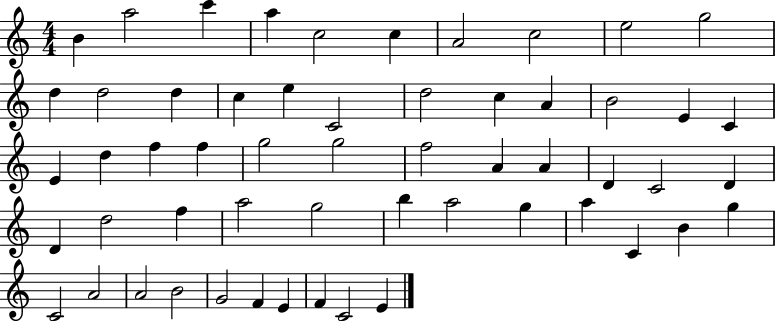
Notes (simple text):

B4/q A5/h C6/q A5/q C5/h C5/q A4/h C5/h E5/h G5/h D5/q D5/h D5/q C5/q E5/q C4/h D5/h C5/q A4/q B4/h E4/q C4/q E4/q D5/q F5/q F5/q G5/h G5/h F5/h A4/q A4/q D4/q C4/h D4/q D4/q D5/h F5/q A5/h G5/h B5/q A5/h G5/q A5/q C4/q B4/q G5/q C4/h A4/h A4/h B4/h G4/h F4/q E4/q F4/q C4/h E4/q